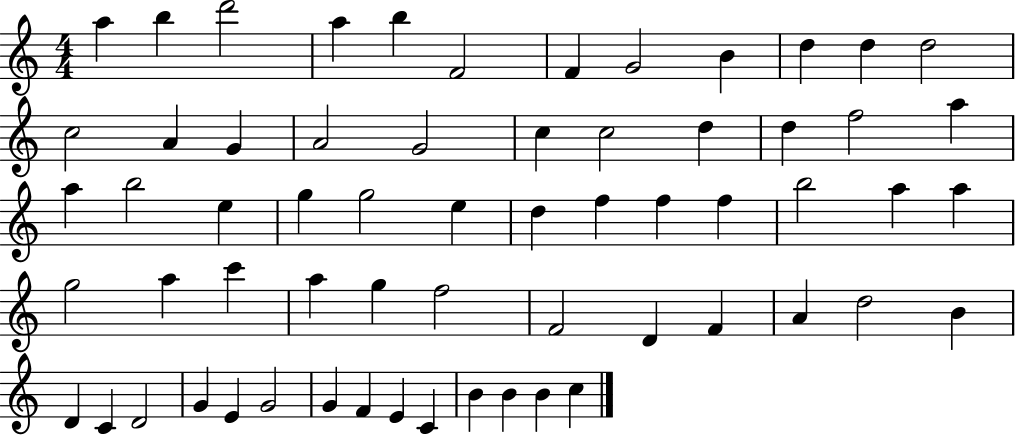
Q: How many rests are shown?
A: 0